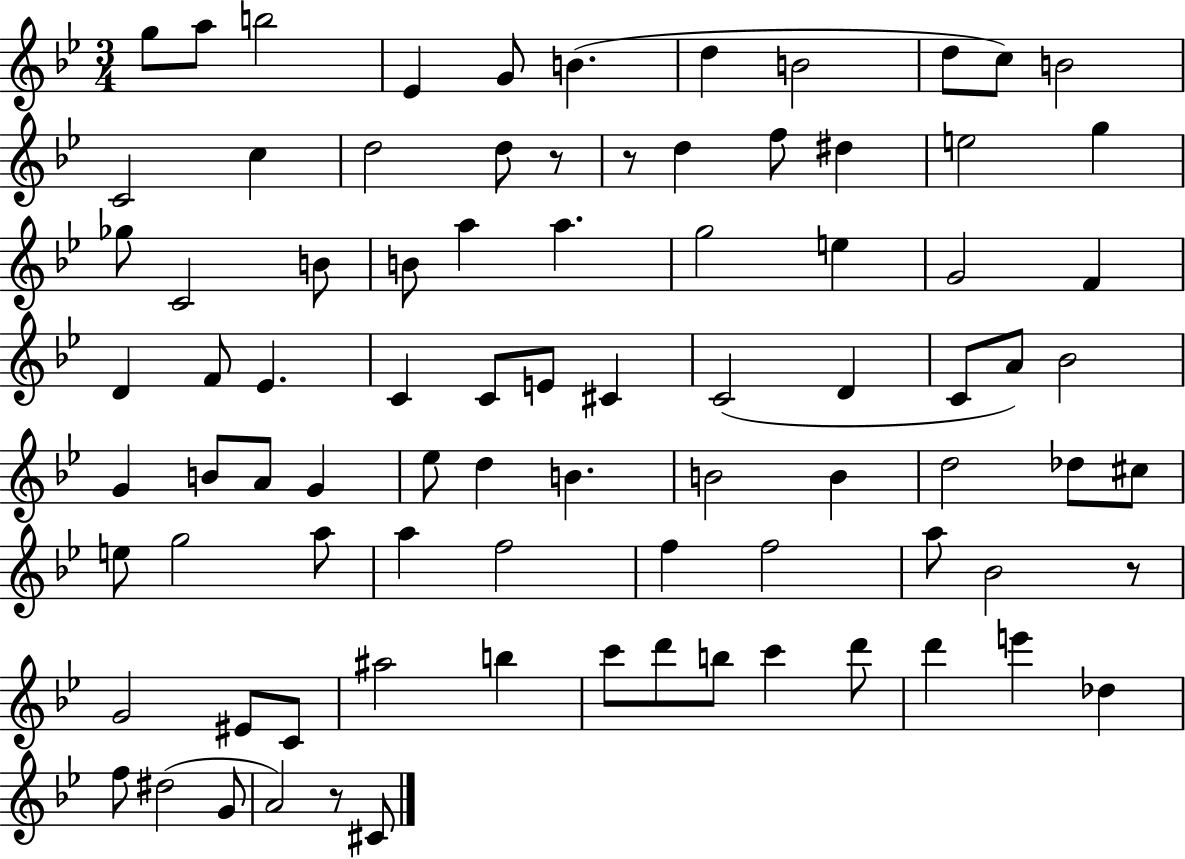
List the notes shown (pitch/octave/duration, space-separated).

G5/e A5/e B5/h Eb4/q G4/e B4/q. D5/q B4/h D5/e C5/e B4/h C4/h C5/q D5/h D5/e R/e R/e D5/q F5/e D#5/q E5/h G5/q Gb5/e C4/h B4/e B4/e A5/q A5/q. G5/h E5/q G4/h F4/q D4/q F4/e Eb4/q. C4/q C4/e E4/e C#4/q C4/h D4/q C4/e A4/e Bb4/h G4/q B4/e A4/e G4/q Eb5/e D5/q B4/q. B4/h B4/q D5/h Db5/e C#5/e E5/e G5/h A5/e A5/q F5/h F5/q F5/h A5/e Bb4/h R/e G4/h E#4/e C4/e A#5/h B5/q C6/e D6/e B5/e C6/q D6/e D6/q E6/q Db5/q F5/e D#5/h G4/e A4/h R/e C#4/e